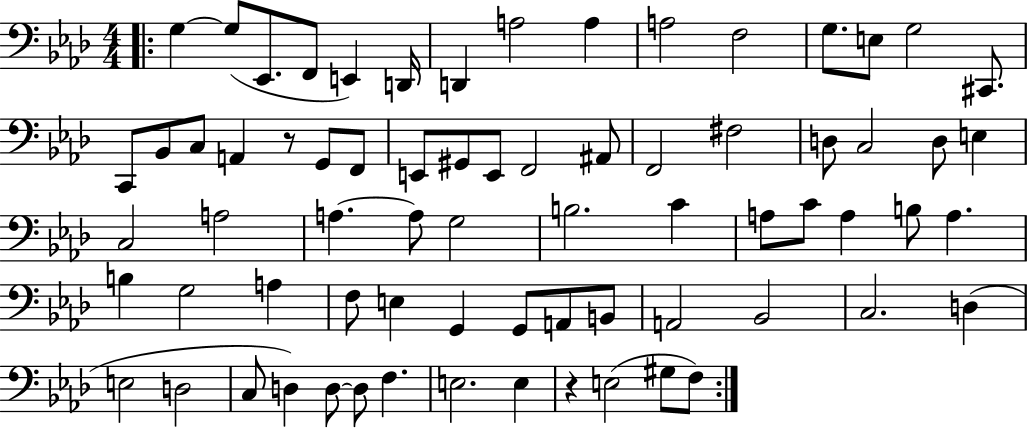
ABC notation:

X:1
T:
M:4/4
L:1/8
K:Ab clef=bass
|: G,2- (G, E,,3/2 F,, =E,,2) =D,,/2 | =D,,2 =A,4 =A,2 | =A,4 F,4 | G,3/2 =E, G,4 ^C,,3/2 |
C,, B,, C, =A,,2 z G,, F,, | =E,, ^G,, =E,, F,,4 ^A,, | F,,4 ^F,4 | =D, C,4 =D, =E,2 |
C,4 =A,4 | =A,3- =A, G,4 | =B,6 C2 | =A, C =A,2 =B, =A,3 |
=B,2 G,4 =A,2 | F, =E,2 G,,2 G,, =A,, =B,, | =A,,4 B,,4 | C,6 (=D,2 |
=E,4 =D,4 | C, =D,2) =D,- =D, F,3 | =E,6 =E,2 | z2 (=E,4 ^G, F,) :|